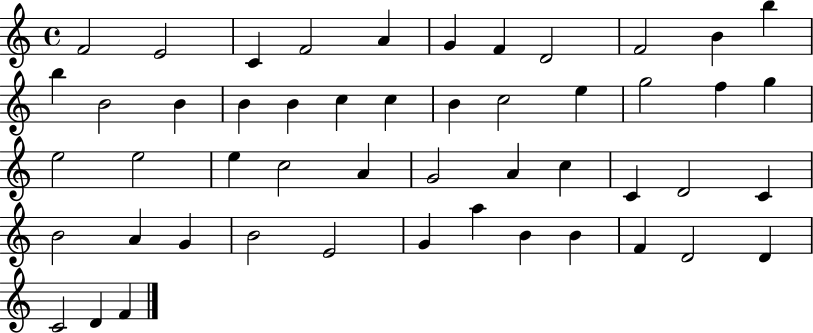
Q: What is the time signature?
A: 4/4